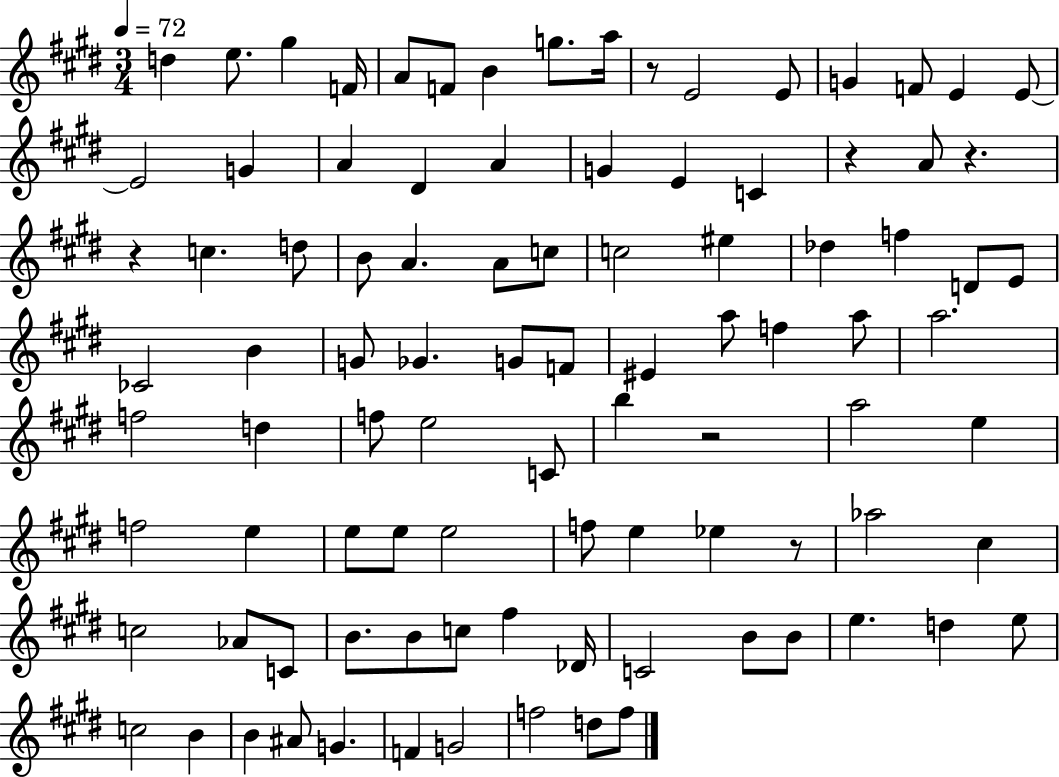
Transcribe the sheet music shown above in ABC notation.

X:1
T:
M:3/4
L:1/8
Q:1/4=72
K:E
=d2 e3/2 g2 =F/2 | A =F B2 =g3/2 a/2 | z E4 E | =G2 =F E2 E- |
E4 =G2 | A2 D2 A2 | =G2 E2 =C2 | z2 A z3 |
z2 =c3 =d | B A3 A =c | =c4 ^e2 | _d2 =f2 =D E |
_C4 B2 | =G _G3 =G =F | ^E2 a =f2 a | a6 |
=f4 =d2 | =f e4 =C | b2 z4 | a4 e2 |
=f4 e2 | e e e4 | =f e2 _e2 z | _a4 c2 |
=c4 _A =C | B3/2 B =c f2 _D/2 | =C4 B B | e3 =d2 e |
=c4 B2 | B2 ^A =G3 | =F2 =G4 | =f4 =d =f |]